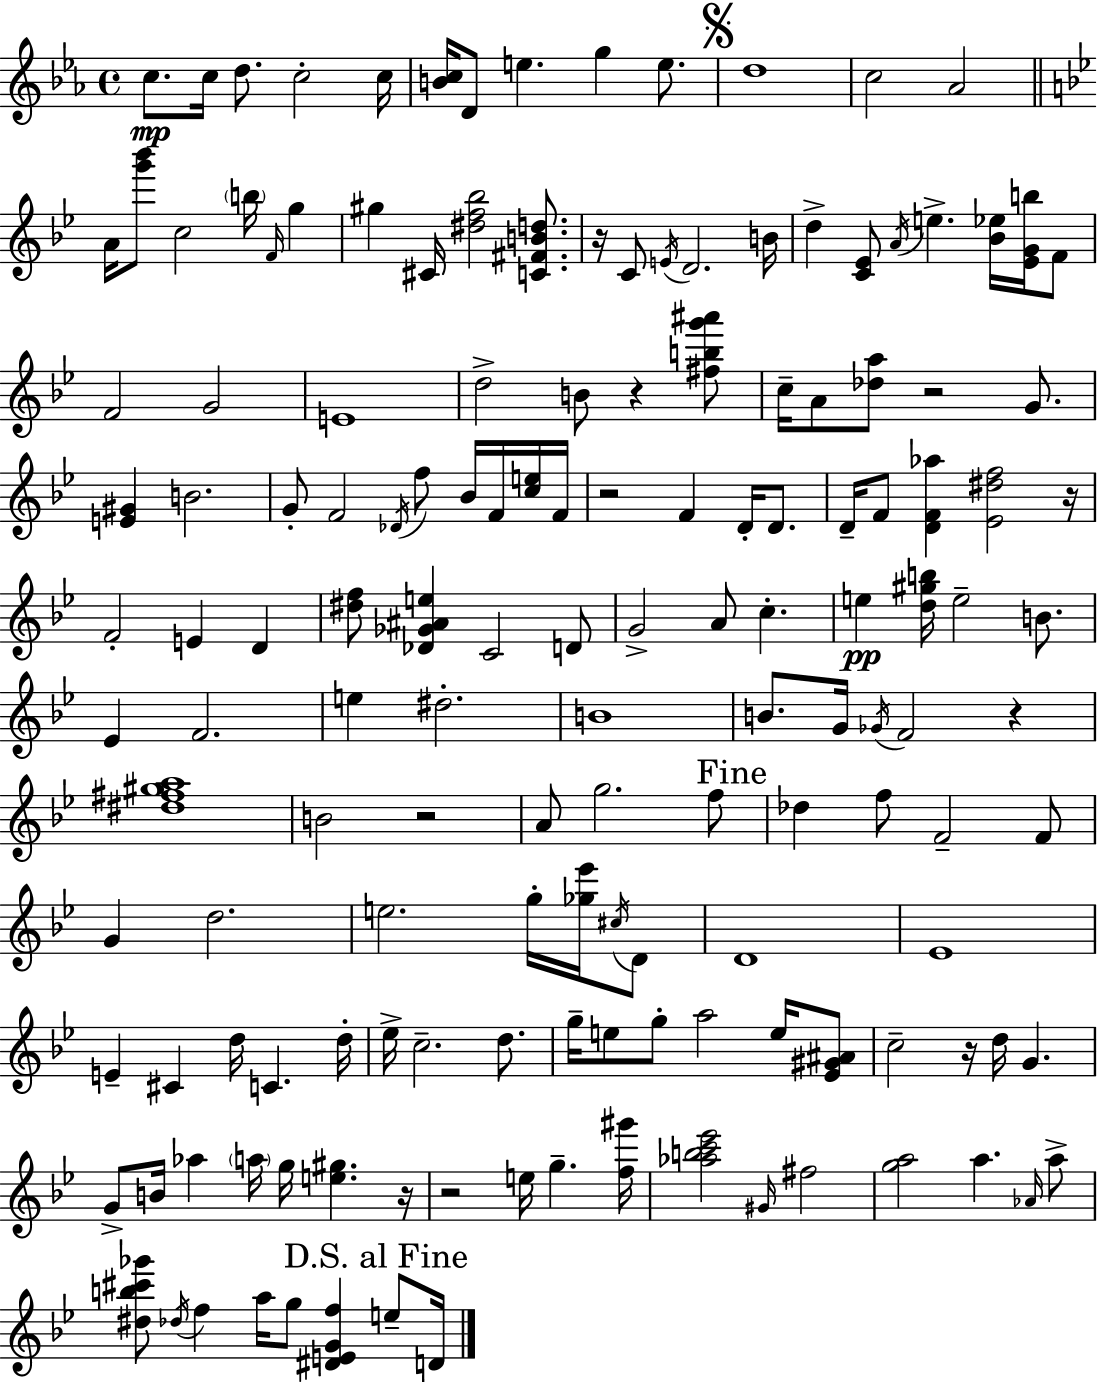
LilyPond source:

{
  \clef treble
  \time 4/4
  \defaultTimeSignature
  \key c \minor
  c''8.\mp c''16 d''8. c''2-. c''16 | <b' c''>16 d'8 e''4. g''4 e''8. | \mark \markup { \musicglyph "scripts.segno" } d''1 | c''2 aes'2 | \break \bar "||" \break \key bes \major a'16 <g''' bes'''>8 c''2 \parenthesize b''16 \grace { f'16 } g''4 | gis''4 cis'16 <dis'' f'' bes''>2 <c' fis' b' d''>8. | r16 c'8 \acciaccatura { e'16 } d'2. b'16 | d''4-> <c' ees'>8 \acciaccatura { a'16 } e''4.-> <bes' ees''>16 <ees' g' b''>16 f'8 | \break f'2 g'2 | e'1 | d''2-> b'8 r4 <fis'' b'' g''' ais'''>8 | c''16-- a'8 <des'' a''>8 r2 g'8. | \break <e' gis'>4 b'2. | g'8-. f'2 \acciaccatura { des'16 } f''8 bes'16 f'16 <c'' e''>16 f'16 | r2 f'4 d'16-. d'8. | d'16-- f'8 <d' f' aes''>4 <ees' dis'' f''>2 r16 | \break f'2-. e'4 d'4 | <dis'' f''>8 <des' ges' ais' e''>4 c'2 d'8 | g'2-> a'8 c''4.-. | e''4\pp <d'' gis'' b''>16 e''2-- b'8. | \break ees'4 f'2. | e''4 dis''2.-. | b'1 | b'8. g'16 \acciaccatura { ges'16 } f'2 r4 | \break <dis'' fis'' gis'' a''>1 | b'2 r2 | a'8 g''2. f''8 | \once \override Score.RehearsalMark.break-visibility = #begin-of-line-invisible \once \override Score.RehearsalMark.self-alignment-X = #RIGHT \mark "Fine" des''4 f''8 f'2-- f'8 | \break g'4 d''2. | e''2. g''16-. <ges'' ees'''>16 \acciaccatura { cis''16 } d'8 | d'1 | ees'1 | \break e'4-- cis'4 d''16 c'4. d''16-. | ees''16-> c''2.-- d''8. | g''16-- e''8 g''8-. a''2 e''16 <ees' gis' ais'>8 | c''2-- r16 d''16 g'4. | \break g'8-> b'16 aes''4 \parenthesize a''16 g''16 <e'' gis''>4. r16 | r2 e''16 g''4.-- <f'' gis'''>16 | <aes'' b'' c''' ees'''>2 \grace { gis'16 } fis''2 | <g'' a''>2 a''4. \grace { aes'16 } a''8-> | \break <dis'' b'' cis''' ges'''>8 \acciaccatura { des''16 } f''4 a''16 g''8 <dis' e' g' f''>4 e''8-- d'16 | \once \override Score.RehearsalMark.break-visibility = #begin-of-line-invisible \once \override Score.RehearsalMark.self-alignment-X = #RIGHT \mark "D.S. al Fine" \bar "|."
}